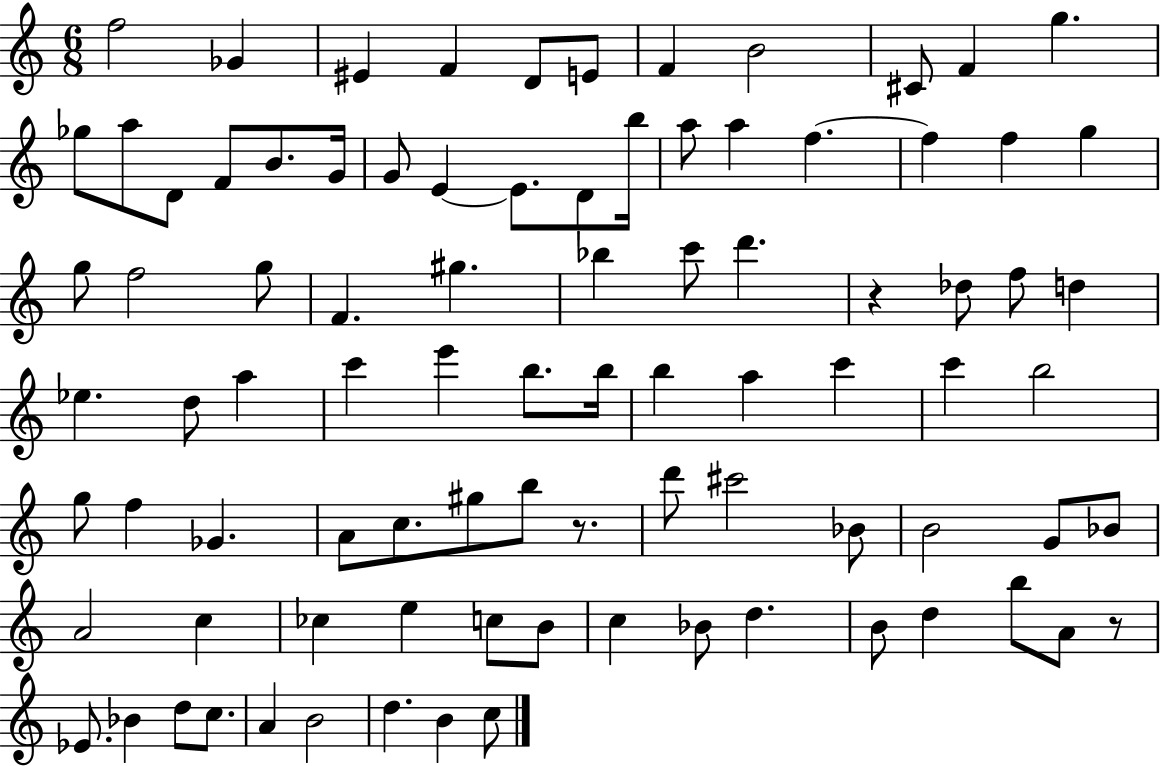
{
  \clef treble
  \numericTimeSignature
  \time 6/8
  \key c \major
  f''2 ges'4 | eis'4 f'4 d'8 e'8 | f'4 b'2 | cis'8 f'4 g''4. | \break ges''8 a''8 d'8 f'8 b'8. g'16 | g'8 e'4~ e'8. d'8 b''16 | a''8 a''4 f''4.~ | f''4 f''4 g''4 | \break g''8 f''2 g''8 | f'4. gis''4. | bes''4 c'''8 d'''4. | r4 des''8 f''8 d''4 | \break ees''4. d''8 a''4 | c'''4 e'''4 b''8. b''16 | b''4 a''4 c'''4 | c'''4 b''2 | \break g''8 f''4 ges'4. | a'8 c''8. gis''8 b''8 r8. | d'''8 cis'''2 bes'8 | b'2 g'8 bes'8 | \break a'2 c''4 | ces''4 e''4 c''8 b'8 | c''4 bes'8 d''4. | b'8 d''4 b''8 a'8 r8 | \break ees'8. bes'4 d''8 c''8. | a'4 b'2 | d''4. b'4 c''8 | \bar "|."
}